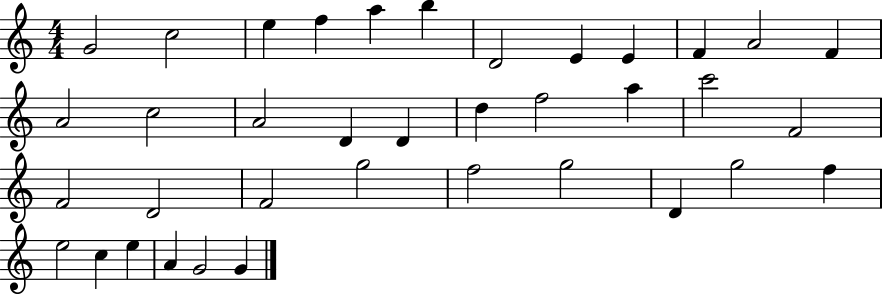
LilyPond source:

{
  \clef treble
  \numericTimeSignature
  \time 4/4
  \key c \major
  g'2 c''2 | e''4 f''4 a''4 b''4 | d'2 e'4 e'4 | f'4 a'2 f'4 | \break a'2 c''2 | a'2 d'4 d'4 | d''4 f''2 a''4 | c'''2 f'2 | \break f'2 d'2 | f'2 g''2 | f''2 g''2 | d'4 g''2 f''4 | \break e''2 c''4 e''4 | a'4 g'2 g'4 | \bar "|."
}